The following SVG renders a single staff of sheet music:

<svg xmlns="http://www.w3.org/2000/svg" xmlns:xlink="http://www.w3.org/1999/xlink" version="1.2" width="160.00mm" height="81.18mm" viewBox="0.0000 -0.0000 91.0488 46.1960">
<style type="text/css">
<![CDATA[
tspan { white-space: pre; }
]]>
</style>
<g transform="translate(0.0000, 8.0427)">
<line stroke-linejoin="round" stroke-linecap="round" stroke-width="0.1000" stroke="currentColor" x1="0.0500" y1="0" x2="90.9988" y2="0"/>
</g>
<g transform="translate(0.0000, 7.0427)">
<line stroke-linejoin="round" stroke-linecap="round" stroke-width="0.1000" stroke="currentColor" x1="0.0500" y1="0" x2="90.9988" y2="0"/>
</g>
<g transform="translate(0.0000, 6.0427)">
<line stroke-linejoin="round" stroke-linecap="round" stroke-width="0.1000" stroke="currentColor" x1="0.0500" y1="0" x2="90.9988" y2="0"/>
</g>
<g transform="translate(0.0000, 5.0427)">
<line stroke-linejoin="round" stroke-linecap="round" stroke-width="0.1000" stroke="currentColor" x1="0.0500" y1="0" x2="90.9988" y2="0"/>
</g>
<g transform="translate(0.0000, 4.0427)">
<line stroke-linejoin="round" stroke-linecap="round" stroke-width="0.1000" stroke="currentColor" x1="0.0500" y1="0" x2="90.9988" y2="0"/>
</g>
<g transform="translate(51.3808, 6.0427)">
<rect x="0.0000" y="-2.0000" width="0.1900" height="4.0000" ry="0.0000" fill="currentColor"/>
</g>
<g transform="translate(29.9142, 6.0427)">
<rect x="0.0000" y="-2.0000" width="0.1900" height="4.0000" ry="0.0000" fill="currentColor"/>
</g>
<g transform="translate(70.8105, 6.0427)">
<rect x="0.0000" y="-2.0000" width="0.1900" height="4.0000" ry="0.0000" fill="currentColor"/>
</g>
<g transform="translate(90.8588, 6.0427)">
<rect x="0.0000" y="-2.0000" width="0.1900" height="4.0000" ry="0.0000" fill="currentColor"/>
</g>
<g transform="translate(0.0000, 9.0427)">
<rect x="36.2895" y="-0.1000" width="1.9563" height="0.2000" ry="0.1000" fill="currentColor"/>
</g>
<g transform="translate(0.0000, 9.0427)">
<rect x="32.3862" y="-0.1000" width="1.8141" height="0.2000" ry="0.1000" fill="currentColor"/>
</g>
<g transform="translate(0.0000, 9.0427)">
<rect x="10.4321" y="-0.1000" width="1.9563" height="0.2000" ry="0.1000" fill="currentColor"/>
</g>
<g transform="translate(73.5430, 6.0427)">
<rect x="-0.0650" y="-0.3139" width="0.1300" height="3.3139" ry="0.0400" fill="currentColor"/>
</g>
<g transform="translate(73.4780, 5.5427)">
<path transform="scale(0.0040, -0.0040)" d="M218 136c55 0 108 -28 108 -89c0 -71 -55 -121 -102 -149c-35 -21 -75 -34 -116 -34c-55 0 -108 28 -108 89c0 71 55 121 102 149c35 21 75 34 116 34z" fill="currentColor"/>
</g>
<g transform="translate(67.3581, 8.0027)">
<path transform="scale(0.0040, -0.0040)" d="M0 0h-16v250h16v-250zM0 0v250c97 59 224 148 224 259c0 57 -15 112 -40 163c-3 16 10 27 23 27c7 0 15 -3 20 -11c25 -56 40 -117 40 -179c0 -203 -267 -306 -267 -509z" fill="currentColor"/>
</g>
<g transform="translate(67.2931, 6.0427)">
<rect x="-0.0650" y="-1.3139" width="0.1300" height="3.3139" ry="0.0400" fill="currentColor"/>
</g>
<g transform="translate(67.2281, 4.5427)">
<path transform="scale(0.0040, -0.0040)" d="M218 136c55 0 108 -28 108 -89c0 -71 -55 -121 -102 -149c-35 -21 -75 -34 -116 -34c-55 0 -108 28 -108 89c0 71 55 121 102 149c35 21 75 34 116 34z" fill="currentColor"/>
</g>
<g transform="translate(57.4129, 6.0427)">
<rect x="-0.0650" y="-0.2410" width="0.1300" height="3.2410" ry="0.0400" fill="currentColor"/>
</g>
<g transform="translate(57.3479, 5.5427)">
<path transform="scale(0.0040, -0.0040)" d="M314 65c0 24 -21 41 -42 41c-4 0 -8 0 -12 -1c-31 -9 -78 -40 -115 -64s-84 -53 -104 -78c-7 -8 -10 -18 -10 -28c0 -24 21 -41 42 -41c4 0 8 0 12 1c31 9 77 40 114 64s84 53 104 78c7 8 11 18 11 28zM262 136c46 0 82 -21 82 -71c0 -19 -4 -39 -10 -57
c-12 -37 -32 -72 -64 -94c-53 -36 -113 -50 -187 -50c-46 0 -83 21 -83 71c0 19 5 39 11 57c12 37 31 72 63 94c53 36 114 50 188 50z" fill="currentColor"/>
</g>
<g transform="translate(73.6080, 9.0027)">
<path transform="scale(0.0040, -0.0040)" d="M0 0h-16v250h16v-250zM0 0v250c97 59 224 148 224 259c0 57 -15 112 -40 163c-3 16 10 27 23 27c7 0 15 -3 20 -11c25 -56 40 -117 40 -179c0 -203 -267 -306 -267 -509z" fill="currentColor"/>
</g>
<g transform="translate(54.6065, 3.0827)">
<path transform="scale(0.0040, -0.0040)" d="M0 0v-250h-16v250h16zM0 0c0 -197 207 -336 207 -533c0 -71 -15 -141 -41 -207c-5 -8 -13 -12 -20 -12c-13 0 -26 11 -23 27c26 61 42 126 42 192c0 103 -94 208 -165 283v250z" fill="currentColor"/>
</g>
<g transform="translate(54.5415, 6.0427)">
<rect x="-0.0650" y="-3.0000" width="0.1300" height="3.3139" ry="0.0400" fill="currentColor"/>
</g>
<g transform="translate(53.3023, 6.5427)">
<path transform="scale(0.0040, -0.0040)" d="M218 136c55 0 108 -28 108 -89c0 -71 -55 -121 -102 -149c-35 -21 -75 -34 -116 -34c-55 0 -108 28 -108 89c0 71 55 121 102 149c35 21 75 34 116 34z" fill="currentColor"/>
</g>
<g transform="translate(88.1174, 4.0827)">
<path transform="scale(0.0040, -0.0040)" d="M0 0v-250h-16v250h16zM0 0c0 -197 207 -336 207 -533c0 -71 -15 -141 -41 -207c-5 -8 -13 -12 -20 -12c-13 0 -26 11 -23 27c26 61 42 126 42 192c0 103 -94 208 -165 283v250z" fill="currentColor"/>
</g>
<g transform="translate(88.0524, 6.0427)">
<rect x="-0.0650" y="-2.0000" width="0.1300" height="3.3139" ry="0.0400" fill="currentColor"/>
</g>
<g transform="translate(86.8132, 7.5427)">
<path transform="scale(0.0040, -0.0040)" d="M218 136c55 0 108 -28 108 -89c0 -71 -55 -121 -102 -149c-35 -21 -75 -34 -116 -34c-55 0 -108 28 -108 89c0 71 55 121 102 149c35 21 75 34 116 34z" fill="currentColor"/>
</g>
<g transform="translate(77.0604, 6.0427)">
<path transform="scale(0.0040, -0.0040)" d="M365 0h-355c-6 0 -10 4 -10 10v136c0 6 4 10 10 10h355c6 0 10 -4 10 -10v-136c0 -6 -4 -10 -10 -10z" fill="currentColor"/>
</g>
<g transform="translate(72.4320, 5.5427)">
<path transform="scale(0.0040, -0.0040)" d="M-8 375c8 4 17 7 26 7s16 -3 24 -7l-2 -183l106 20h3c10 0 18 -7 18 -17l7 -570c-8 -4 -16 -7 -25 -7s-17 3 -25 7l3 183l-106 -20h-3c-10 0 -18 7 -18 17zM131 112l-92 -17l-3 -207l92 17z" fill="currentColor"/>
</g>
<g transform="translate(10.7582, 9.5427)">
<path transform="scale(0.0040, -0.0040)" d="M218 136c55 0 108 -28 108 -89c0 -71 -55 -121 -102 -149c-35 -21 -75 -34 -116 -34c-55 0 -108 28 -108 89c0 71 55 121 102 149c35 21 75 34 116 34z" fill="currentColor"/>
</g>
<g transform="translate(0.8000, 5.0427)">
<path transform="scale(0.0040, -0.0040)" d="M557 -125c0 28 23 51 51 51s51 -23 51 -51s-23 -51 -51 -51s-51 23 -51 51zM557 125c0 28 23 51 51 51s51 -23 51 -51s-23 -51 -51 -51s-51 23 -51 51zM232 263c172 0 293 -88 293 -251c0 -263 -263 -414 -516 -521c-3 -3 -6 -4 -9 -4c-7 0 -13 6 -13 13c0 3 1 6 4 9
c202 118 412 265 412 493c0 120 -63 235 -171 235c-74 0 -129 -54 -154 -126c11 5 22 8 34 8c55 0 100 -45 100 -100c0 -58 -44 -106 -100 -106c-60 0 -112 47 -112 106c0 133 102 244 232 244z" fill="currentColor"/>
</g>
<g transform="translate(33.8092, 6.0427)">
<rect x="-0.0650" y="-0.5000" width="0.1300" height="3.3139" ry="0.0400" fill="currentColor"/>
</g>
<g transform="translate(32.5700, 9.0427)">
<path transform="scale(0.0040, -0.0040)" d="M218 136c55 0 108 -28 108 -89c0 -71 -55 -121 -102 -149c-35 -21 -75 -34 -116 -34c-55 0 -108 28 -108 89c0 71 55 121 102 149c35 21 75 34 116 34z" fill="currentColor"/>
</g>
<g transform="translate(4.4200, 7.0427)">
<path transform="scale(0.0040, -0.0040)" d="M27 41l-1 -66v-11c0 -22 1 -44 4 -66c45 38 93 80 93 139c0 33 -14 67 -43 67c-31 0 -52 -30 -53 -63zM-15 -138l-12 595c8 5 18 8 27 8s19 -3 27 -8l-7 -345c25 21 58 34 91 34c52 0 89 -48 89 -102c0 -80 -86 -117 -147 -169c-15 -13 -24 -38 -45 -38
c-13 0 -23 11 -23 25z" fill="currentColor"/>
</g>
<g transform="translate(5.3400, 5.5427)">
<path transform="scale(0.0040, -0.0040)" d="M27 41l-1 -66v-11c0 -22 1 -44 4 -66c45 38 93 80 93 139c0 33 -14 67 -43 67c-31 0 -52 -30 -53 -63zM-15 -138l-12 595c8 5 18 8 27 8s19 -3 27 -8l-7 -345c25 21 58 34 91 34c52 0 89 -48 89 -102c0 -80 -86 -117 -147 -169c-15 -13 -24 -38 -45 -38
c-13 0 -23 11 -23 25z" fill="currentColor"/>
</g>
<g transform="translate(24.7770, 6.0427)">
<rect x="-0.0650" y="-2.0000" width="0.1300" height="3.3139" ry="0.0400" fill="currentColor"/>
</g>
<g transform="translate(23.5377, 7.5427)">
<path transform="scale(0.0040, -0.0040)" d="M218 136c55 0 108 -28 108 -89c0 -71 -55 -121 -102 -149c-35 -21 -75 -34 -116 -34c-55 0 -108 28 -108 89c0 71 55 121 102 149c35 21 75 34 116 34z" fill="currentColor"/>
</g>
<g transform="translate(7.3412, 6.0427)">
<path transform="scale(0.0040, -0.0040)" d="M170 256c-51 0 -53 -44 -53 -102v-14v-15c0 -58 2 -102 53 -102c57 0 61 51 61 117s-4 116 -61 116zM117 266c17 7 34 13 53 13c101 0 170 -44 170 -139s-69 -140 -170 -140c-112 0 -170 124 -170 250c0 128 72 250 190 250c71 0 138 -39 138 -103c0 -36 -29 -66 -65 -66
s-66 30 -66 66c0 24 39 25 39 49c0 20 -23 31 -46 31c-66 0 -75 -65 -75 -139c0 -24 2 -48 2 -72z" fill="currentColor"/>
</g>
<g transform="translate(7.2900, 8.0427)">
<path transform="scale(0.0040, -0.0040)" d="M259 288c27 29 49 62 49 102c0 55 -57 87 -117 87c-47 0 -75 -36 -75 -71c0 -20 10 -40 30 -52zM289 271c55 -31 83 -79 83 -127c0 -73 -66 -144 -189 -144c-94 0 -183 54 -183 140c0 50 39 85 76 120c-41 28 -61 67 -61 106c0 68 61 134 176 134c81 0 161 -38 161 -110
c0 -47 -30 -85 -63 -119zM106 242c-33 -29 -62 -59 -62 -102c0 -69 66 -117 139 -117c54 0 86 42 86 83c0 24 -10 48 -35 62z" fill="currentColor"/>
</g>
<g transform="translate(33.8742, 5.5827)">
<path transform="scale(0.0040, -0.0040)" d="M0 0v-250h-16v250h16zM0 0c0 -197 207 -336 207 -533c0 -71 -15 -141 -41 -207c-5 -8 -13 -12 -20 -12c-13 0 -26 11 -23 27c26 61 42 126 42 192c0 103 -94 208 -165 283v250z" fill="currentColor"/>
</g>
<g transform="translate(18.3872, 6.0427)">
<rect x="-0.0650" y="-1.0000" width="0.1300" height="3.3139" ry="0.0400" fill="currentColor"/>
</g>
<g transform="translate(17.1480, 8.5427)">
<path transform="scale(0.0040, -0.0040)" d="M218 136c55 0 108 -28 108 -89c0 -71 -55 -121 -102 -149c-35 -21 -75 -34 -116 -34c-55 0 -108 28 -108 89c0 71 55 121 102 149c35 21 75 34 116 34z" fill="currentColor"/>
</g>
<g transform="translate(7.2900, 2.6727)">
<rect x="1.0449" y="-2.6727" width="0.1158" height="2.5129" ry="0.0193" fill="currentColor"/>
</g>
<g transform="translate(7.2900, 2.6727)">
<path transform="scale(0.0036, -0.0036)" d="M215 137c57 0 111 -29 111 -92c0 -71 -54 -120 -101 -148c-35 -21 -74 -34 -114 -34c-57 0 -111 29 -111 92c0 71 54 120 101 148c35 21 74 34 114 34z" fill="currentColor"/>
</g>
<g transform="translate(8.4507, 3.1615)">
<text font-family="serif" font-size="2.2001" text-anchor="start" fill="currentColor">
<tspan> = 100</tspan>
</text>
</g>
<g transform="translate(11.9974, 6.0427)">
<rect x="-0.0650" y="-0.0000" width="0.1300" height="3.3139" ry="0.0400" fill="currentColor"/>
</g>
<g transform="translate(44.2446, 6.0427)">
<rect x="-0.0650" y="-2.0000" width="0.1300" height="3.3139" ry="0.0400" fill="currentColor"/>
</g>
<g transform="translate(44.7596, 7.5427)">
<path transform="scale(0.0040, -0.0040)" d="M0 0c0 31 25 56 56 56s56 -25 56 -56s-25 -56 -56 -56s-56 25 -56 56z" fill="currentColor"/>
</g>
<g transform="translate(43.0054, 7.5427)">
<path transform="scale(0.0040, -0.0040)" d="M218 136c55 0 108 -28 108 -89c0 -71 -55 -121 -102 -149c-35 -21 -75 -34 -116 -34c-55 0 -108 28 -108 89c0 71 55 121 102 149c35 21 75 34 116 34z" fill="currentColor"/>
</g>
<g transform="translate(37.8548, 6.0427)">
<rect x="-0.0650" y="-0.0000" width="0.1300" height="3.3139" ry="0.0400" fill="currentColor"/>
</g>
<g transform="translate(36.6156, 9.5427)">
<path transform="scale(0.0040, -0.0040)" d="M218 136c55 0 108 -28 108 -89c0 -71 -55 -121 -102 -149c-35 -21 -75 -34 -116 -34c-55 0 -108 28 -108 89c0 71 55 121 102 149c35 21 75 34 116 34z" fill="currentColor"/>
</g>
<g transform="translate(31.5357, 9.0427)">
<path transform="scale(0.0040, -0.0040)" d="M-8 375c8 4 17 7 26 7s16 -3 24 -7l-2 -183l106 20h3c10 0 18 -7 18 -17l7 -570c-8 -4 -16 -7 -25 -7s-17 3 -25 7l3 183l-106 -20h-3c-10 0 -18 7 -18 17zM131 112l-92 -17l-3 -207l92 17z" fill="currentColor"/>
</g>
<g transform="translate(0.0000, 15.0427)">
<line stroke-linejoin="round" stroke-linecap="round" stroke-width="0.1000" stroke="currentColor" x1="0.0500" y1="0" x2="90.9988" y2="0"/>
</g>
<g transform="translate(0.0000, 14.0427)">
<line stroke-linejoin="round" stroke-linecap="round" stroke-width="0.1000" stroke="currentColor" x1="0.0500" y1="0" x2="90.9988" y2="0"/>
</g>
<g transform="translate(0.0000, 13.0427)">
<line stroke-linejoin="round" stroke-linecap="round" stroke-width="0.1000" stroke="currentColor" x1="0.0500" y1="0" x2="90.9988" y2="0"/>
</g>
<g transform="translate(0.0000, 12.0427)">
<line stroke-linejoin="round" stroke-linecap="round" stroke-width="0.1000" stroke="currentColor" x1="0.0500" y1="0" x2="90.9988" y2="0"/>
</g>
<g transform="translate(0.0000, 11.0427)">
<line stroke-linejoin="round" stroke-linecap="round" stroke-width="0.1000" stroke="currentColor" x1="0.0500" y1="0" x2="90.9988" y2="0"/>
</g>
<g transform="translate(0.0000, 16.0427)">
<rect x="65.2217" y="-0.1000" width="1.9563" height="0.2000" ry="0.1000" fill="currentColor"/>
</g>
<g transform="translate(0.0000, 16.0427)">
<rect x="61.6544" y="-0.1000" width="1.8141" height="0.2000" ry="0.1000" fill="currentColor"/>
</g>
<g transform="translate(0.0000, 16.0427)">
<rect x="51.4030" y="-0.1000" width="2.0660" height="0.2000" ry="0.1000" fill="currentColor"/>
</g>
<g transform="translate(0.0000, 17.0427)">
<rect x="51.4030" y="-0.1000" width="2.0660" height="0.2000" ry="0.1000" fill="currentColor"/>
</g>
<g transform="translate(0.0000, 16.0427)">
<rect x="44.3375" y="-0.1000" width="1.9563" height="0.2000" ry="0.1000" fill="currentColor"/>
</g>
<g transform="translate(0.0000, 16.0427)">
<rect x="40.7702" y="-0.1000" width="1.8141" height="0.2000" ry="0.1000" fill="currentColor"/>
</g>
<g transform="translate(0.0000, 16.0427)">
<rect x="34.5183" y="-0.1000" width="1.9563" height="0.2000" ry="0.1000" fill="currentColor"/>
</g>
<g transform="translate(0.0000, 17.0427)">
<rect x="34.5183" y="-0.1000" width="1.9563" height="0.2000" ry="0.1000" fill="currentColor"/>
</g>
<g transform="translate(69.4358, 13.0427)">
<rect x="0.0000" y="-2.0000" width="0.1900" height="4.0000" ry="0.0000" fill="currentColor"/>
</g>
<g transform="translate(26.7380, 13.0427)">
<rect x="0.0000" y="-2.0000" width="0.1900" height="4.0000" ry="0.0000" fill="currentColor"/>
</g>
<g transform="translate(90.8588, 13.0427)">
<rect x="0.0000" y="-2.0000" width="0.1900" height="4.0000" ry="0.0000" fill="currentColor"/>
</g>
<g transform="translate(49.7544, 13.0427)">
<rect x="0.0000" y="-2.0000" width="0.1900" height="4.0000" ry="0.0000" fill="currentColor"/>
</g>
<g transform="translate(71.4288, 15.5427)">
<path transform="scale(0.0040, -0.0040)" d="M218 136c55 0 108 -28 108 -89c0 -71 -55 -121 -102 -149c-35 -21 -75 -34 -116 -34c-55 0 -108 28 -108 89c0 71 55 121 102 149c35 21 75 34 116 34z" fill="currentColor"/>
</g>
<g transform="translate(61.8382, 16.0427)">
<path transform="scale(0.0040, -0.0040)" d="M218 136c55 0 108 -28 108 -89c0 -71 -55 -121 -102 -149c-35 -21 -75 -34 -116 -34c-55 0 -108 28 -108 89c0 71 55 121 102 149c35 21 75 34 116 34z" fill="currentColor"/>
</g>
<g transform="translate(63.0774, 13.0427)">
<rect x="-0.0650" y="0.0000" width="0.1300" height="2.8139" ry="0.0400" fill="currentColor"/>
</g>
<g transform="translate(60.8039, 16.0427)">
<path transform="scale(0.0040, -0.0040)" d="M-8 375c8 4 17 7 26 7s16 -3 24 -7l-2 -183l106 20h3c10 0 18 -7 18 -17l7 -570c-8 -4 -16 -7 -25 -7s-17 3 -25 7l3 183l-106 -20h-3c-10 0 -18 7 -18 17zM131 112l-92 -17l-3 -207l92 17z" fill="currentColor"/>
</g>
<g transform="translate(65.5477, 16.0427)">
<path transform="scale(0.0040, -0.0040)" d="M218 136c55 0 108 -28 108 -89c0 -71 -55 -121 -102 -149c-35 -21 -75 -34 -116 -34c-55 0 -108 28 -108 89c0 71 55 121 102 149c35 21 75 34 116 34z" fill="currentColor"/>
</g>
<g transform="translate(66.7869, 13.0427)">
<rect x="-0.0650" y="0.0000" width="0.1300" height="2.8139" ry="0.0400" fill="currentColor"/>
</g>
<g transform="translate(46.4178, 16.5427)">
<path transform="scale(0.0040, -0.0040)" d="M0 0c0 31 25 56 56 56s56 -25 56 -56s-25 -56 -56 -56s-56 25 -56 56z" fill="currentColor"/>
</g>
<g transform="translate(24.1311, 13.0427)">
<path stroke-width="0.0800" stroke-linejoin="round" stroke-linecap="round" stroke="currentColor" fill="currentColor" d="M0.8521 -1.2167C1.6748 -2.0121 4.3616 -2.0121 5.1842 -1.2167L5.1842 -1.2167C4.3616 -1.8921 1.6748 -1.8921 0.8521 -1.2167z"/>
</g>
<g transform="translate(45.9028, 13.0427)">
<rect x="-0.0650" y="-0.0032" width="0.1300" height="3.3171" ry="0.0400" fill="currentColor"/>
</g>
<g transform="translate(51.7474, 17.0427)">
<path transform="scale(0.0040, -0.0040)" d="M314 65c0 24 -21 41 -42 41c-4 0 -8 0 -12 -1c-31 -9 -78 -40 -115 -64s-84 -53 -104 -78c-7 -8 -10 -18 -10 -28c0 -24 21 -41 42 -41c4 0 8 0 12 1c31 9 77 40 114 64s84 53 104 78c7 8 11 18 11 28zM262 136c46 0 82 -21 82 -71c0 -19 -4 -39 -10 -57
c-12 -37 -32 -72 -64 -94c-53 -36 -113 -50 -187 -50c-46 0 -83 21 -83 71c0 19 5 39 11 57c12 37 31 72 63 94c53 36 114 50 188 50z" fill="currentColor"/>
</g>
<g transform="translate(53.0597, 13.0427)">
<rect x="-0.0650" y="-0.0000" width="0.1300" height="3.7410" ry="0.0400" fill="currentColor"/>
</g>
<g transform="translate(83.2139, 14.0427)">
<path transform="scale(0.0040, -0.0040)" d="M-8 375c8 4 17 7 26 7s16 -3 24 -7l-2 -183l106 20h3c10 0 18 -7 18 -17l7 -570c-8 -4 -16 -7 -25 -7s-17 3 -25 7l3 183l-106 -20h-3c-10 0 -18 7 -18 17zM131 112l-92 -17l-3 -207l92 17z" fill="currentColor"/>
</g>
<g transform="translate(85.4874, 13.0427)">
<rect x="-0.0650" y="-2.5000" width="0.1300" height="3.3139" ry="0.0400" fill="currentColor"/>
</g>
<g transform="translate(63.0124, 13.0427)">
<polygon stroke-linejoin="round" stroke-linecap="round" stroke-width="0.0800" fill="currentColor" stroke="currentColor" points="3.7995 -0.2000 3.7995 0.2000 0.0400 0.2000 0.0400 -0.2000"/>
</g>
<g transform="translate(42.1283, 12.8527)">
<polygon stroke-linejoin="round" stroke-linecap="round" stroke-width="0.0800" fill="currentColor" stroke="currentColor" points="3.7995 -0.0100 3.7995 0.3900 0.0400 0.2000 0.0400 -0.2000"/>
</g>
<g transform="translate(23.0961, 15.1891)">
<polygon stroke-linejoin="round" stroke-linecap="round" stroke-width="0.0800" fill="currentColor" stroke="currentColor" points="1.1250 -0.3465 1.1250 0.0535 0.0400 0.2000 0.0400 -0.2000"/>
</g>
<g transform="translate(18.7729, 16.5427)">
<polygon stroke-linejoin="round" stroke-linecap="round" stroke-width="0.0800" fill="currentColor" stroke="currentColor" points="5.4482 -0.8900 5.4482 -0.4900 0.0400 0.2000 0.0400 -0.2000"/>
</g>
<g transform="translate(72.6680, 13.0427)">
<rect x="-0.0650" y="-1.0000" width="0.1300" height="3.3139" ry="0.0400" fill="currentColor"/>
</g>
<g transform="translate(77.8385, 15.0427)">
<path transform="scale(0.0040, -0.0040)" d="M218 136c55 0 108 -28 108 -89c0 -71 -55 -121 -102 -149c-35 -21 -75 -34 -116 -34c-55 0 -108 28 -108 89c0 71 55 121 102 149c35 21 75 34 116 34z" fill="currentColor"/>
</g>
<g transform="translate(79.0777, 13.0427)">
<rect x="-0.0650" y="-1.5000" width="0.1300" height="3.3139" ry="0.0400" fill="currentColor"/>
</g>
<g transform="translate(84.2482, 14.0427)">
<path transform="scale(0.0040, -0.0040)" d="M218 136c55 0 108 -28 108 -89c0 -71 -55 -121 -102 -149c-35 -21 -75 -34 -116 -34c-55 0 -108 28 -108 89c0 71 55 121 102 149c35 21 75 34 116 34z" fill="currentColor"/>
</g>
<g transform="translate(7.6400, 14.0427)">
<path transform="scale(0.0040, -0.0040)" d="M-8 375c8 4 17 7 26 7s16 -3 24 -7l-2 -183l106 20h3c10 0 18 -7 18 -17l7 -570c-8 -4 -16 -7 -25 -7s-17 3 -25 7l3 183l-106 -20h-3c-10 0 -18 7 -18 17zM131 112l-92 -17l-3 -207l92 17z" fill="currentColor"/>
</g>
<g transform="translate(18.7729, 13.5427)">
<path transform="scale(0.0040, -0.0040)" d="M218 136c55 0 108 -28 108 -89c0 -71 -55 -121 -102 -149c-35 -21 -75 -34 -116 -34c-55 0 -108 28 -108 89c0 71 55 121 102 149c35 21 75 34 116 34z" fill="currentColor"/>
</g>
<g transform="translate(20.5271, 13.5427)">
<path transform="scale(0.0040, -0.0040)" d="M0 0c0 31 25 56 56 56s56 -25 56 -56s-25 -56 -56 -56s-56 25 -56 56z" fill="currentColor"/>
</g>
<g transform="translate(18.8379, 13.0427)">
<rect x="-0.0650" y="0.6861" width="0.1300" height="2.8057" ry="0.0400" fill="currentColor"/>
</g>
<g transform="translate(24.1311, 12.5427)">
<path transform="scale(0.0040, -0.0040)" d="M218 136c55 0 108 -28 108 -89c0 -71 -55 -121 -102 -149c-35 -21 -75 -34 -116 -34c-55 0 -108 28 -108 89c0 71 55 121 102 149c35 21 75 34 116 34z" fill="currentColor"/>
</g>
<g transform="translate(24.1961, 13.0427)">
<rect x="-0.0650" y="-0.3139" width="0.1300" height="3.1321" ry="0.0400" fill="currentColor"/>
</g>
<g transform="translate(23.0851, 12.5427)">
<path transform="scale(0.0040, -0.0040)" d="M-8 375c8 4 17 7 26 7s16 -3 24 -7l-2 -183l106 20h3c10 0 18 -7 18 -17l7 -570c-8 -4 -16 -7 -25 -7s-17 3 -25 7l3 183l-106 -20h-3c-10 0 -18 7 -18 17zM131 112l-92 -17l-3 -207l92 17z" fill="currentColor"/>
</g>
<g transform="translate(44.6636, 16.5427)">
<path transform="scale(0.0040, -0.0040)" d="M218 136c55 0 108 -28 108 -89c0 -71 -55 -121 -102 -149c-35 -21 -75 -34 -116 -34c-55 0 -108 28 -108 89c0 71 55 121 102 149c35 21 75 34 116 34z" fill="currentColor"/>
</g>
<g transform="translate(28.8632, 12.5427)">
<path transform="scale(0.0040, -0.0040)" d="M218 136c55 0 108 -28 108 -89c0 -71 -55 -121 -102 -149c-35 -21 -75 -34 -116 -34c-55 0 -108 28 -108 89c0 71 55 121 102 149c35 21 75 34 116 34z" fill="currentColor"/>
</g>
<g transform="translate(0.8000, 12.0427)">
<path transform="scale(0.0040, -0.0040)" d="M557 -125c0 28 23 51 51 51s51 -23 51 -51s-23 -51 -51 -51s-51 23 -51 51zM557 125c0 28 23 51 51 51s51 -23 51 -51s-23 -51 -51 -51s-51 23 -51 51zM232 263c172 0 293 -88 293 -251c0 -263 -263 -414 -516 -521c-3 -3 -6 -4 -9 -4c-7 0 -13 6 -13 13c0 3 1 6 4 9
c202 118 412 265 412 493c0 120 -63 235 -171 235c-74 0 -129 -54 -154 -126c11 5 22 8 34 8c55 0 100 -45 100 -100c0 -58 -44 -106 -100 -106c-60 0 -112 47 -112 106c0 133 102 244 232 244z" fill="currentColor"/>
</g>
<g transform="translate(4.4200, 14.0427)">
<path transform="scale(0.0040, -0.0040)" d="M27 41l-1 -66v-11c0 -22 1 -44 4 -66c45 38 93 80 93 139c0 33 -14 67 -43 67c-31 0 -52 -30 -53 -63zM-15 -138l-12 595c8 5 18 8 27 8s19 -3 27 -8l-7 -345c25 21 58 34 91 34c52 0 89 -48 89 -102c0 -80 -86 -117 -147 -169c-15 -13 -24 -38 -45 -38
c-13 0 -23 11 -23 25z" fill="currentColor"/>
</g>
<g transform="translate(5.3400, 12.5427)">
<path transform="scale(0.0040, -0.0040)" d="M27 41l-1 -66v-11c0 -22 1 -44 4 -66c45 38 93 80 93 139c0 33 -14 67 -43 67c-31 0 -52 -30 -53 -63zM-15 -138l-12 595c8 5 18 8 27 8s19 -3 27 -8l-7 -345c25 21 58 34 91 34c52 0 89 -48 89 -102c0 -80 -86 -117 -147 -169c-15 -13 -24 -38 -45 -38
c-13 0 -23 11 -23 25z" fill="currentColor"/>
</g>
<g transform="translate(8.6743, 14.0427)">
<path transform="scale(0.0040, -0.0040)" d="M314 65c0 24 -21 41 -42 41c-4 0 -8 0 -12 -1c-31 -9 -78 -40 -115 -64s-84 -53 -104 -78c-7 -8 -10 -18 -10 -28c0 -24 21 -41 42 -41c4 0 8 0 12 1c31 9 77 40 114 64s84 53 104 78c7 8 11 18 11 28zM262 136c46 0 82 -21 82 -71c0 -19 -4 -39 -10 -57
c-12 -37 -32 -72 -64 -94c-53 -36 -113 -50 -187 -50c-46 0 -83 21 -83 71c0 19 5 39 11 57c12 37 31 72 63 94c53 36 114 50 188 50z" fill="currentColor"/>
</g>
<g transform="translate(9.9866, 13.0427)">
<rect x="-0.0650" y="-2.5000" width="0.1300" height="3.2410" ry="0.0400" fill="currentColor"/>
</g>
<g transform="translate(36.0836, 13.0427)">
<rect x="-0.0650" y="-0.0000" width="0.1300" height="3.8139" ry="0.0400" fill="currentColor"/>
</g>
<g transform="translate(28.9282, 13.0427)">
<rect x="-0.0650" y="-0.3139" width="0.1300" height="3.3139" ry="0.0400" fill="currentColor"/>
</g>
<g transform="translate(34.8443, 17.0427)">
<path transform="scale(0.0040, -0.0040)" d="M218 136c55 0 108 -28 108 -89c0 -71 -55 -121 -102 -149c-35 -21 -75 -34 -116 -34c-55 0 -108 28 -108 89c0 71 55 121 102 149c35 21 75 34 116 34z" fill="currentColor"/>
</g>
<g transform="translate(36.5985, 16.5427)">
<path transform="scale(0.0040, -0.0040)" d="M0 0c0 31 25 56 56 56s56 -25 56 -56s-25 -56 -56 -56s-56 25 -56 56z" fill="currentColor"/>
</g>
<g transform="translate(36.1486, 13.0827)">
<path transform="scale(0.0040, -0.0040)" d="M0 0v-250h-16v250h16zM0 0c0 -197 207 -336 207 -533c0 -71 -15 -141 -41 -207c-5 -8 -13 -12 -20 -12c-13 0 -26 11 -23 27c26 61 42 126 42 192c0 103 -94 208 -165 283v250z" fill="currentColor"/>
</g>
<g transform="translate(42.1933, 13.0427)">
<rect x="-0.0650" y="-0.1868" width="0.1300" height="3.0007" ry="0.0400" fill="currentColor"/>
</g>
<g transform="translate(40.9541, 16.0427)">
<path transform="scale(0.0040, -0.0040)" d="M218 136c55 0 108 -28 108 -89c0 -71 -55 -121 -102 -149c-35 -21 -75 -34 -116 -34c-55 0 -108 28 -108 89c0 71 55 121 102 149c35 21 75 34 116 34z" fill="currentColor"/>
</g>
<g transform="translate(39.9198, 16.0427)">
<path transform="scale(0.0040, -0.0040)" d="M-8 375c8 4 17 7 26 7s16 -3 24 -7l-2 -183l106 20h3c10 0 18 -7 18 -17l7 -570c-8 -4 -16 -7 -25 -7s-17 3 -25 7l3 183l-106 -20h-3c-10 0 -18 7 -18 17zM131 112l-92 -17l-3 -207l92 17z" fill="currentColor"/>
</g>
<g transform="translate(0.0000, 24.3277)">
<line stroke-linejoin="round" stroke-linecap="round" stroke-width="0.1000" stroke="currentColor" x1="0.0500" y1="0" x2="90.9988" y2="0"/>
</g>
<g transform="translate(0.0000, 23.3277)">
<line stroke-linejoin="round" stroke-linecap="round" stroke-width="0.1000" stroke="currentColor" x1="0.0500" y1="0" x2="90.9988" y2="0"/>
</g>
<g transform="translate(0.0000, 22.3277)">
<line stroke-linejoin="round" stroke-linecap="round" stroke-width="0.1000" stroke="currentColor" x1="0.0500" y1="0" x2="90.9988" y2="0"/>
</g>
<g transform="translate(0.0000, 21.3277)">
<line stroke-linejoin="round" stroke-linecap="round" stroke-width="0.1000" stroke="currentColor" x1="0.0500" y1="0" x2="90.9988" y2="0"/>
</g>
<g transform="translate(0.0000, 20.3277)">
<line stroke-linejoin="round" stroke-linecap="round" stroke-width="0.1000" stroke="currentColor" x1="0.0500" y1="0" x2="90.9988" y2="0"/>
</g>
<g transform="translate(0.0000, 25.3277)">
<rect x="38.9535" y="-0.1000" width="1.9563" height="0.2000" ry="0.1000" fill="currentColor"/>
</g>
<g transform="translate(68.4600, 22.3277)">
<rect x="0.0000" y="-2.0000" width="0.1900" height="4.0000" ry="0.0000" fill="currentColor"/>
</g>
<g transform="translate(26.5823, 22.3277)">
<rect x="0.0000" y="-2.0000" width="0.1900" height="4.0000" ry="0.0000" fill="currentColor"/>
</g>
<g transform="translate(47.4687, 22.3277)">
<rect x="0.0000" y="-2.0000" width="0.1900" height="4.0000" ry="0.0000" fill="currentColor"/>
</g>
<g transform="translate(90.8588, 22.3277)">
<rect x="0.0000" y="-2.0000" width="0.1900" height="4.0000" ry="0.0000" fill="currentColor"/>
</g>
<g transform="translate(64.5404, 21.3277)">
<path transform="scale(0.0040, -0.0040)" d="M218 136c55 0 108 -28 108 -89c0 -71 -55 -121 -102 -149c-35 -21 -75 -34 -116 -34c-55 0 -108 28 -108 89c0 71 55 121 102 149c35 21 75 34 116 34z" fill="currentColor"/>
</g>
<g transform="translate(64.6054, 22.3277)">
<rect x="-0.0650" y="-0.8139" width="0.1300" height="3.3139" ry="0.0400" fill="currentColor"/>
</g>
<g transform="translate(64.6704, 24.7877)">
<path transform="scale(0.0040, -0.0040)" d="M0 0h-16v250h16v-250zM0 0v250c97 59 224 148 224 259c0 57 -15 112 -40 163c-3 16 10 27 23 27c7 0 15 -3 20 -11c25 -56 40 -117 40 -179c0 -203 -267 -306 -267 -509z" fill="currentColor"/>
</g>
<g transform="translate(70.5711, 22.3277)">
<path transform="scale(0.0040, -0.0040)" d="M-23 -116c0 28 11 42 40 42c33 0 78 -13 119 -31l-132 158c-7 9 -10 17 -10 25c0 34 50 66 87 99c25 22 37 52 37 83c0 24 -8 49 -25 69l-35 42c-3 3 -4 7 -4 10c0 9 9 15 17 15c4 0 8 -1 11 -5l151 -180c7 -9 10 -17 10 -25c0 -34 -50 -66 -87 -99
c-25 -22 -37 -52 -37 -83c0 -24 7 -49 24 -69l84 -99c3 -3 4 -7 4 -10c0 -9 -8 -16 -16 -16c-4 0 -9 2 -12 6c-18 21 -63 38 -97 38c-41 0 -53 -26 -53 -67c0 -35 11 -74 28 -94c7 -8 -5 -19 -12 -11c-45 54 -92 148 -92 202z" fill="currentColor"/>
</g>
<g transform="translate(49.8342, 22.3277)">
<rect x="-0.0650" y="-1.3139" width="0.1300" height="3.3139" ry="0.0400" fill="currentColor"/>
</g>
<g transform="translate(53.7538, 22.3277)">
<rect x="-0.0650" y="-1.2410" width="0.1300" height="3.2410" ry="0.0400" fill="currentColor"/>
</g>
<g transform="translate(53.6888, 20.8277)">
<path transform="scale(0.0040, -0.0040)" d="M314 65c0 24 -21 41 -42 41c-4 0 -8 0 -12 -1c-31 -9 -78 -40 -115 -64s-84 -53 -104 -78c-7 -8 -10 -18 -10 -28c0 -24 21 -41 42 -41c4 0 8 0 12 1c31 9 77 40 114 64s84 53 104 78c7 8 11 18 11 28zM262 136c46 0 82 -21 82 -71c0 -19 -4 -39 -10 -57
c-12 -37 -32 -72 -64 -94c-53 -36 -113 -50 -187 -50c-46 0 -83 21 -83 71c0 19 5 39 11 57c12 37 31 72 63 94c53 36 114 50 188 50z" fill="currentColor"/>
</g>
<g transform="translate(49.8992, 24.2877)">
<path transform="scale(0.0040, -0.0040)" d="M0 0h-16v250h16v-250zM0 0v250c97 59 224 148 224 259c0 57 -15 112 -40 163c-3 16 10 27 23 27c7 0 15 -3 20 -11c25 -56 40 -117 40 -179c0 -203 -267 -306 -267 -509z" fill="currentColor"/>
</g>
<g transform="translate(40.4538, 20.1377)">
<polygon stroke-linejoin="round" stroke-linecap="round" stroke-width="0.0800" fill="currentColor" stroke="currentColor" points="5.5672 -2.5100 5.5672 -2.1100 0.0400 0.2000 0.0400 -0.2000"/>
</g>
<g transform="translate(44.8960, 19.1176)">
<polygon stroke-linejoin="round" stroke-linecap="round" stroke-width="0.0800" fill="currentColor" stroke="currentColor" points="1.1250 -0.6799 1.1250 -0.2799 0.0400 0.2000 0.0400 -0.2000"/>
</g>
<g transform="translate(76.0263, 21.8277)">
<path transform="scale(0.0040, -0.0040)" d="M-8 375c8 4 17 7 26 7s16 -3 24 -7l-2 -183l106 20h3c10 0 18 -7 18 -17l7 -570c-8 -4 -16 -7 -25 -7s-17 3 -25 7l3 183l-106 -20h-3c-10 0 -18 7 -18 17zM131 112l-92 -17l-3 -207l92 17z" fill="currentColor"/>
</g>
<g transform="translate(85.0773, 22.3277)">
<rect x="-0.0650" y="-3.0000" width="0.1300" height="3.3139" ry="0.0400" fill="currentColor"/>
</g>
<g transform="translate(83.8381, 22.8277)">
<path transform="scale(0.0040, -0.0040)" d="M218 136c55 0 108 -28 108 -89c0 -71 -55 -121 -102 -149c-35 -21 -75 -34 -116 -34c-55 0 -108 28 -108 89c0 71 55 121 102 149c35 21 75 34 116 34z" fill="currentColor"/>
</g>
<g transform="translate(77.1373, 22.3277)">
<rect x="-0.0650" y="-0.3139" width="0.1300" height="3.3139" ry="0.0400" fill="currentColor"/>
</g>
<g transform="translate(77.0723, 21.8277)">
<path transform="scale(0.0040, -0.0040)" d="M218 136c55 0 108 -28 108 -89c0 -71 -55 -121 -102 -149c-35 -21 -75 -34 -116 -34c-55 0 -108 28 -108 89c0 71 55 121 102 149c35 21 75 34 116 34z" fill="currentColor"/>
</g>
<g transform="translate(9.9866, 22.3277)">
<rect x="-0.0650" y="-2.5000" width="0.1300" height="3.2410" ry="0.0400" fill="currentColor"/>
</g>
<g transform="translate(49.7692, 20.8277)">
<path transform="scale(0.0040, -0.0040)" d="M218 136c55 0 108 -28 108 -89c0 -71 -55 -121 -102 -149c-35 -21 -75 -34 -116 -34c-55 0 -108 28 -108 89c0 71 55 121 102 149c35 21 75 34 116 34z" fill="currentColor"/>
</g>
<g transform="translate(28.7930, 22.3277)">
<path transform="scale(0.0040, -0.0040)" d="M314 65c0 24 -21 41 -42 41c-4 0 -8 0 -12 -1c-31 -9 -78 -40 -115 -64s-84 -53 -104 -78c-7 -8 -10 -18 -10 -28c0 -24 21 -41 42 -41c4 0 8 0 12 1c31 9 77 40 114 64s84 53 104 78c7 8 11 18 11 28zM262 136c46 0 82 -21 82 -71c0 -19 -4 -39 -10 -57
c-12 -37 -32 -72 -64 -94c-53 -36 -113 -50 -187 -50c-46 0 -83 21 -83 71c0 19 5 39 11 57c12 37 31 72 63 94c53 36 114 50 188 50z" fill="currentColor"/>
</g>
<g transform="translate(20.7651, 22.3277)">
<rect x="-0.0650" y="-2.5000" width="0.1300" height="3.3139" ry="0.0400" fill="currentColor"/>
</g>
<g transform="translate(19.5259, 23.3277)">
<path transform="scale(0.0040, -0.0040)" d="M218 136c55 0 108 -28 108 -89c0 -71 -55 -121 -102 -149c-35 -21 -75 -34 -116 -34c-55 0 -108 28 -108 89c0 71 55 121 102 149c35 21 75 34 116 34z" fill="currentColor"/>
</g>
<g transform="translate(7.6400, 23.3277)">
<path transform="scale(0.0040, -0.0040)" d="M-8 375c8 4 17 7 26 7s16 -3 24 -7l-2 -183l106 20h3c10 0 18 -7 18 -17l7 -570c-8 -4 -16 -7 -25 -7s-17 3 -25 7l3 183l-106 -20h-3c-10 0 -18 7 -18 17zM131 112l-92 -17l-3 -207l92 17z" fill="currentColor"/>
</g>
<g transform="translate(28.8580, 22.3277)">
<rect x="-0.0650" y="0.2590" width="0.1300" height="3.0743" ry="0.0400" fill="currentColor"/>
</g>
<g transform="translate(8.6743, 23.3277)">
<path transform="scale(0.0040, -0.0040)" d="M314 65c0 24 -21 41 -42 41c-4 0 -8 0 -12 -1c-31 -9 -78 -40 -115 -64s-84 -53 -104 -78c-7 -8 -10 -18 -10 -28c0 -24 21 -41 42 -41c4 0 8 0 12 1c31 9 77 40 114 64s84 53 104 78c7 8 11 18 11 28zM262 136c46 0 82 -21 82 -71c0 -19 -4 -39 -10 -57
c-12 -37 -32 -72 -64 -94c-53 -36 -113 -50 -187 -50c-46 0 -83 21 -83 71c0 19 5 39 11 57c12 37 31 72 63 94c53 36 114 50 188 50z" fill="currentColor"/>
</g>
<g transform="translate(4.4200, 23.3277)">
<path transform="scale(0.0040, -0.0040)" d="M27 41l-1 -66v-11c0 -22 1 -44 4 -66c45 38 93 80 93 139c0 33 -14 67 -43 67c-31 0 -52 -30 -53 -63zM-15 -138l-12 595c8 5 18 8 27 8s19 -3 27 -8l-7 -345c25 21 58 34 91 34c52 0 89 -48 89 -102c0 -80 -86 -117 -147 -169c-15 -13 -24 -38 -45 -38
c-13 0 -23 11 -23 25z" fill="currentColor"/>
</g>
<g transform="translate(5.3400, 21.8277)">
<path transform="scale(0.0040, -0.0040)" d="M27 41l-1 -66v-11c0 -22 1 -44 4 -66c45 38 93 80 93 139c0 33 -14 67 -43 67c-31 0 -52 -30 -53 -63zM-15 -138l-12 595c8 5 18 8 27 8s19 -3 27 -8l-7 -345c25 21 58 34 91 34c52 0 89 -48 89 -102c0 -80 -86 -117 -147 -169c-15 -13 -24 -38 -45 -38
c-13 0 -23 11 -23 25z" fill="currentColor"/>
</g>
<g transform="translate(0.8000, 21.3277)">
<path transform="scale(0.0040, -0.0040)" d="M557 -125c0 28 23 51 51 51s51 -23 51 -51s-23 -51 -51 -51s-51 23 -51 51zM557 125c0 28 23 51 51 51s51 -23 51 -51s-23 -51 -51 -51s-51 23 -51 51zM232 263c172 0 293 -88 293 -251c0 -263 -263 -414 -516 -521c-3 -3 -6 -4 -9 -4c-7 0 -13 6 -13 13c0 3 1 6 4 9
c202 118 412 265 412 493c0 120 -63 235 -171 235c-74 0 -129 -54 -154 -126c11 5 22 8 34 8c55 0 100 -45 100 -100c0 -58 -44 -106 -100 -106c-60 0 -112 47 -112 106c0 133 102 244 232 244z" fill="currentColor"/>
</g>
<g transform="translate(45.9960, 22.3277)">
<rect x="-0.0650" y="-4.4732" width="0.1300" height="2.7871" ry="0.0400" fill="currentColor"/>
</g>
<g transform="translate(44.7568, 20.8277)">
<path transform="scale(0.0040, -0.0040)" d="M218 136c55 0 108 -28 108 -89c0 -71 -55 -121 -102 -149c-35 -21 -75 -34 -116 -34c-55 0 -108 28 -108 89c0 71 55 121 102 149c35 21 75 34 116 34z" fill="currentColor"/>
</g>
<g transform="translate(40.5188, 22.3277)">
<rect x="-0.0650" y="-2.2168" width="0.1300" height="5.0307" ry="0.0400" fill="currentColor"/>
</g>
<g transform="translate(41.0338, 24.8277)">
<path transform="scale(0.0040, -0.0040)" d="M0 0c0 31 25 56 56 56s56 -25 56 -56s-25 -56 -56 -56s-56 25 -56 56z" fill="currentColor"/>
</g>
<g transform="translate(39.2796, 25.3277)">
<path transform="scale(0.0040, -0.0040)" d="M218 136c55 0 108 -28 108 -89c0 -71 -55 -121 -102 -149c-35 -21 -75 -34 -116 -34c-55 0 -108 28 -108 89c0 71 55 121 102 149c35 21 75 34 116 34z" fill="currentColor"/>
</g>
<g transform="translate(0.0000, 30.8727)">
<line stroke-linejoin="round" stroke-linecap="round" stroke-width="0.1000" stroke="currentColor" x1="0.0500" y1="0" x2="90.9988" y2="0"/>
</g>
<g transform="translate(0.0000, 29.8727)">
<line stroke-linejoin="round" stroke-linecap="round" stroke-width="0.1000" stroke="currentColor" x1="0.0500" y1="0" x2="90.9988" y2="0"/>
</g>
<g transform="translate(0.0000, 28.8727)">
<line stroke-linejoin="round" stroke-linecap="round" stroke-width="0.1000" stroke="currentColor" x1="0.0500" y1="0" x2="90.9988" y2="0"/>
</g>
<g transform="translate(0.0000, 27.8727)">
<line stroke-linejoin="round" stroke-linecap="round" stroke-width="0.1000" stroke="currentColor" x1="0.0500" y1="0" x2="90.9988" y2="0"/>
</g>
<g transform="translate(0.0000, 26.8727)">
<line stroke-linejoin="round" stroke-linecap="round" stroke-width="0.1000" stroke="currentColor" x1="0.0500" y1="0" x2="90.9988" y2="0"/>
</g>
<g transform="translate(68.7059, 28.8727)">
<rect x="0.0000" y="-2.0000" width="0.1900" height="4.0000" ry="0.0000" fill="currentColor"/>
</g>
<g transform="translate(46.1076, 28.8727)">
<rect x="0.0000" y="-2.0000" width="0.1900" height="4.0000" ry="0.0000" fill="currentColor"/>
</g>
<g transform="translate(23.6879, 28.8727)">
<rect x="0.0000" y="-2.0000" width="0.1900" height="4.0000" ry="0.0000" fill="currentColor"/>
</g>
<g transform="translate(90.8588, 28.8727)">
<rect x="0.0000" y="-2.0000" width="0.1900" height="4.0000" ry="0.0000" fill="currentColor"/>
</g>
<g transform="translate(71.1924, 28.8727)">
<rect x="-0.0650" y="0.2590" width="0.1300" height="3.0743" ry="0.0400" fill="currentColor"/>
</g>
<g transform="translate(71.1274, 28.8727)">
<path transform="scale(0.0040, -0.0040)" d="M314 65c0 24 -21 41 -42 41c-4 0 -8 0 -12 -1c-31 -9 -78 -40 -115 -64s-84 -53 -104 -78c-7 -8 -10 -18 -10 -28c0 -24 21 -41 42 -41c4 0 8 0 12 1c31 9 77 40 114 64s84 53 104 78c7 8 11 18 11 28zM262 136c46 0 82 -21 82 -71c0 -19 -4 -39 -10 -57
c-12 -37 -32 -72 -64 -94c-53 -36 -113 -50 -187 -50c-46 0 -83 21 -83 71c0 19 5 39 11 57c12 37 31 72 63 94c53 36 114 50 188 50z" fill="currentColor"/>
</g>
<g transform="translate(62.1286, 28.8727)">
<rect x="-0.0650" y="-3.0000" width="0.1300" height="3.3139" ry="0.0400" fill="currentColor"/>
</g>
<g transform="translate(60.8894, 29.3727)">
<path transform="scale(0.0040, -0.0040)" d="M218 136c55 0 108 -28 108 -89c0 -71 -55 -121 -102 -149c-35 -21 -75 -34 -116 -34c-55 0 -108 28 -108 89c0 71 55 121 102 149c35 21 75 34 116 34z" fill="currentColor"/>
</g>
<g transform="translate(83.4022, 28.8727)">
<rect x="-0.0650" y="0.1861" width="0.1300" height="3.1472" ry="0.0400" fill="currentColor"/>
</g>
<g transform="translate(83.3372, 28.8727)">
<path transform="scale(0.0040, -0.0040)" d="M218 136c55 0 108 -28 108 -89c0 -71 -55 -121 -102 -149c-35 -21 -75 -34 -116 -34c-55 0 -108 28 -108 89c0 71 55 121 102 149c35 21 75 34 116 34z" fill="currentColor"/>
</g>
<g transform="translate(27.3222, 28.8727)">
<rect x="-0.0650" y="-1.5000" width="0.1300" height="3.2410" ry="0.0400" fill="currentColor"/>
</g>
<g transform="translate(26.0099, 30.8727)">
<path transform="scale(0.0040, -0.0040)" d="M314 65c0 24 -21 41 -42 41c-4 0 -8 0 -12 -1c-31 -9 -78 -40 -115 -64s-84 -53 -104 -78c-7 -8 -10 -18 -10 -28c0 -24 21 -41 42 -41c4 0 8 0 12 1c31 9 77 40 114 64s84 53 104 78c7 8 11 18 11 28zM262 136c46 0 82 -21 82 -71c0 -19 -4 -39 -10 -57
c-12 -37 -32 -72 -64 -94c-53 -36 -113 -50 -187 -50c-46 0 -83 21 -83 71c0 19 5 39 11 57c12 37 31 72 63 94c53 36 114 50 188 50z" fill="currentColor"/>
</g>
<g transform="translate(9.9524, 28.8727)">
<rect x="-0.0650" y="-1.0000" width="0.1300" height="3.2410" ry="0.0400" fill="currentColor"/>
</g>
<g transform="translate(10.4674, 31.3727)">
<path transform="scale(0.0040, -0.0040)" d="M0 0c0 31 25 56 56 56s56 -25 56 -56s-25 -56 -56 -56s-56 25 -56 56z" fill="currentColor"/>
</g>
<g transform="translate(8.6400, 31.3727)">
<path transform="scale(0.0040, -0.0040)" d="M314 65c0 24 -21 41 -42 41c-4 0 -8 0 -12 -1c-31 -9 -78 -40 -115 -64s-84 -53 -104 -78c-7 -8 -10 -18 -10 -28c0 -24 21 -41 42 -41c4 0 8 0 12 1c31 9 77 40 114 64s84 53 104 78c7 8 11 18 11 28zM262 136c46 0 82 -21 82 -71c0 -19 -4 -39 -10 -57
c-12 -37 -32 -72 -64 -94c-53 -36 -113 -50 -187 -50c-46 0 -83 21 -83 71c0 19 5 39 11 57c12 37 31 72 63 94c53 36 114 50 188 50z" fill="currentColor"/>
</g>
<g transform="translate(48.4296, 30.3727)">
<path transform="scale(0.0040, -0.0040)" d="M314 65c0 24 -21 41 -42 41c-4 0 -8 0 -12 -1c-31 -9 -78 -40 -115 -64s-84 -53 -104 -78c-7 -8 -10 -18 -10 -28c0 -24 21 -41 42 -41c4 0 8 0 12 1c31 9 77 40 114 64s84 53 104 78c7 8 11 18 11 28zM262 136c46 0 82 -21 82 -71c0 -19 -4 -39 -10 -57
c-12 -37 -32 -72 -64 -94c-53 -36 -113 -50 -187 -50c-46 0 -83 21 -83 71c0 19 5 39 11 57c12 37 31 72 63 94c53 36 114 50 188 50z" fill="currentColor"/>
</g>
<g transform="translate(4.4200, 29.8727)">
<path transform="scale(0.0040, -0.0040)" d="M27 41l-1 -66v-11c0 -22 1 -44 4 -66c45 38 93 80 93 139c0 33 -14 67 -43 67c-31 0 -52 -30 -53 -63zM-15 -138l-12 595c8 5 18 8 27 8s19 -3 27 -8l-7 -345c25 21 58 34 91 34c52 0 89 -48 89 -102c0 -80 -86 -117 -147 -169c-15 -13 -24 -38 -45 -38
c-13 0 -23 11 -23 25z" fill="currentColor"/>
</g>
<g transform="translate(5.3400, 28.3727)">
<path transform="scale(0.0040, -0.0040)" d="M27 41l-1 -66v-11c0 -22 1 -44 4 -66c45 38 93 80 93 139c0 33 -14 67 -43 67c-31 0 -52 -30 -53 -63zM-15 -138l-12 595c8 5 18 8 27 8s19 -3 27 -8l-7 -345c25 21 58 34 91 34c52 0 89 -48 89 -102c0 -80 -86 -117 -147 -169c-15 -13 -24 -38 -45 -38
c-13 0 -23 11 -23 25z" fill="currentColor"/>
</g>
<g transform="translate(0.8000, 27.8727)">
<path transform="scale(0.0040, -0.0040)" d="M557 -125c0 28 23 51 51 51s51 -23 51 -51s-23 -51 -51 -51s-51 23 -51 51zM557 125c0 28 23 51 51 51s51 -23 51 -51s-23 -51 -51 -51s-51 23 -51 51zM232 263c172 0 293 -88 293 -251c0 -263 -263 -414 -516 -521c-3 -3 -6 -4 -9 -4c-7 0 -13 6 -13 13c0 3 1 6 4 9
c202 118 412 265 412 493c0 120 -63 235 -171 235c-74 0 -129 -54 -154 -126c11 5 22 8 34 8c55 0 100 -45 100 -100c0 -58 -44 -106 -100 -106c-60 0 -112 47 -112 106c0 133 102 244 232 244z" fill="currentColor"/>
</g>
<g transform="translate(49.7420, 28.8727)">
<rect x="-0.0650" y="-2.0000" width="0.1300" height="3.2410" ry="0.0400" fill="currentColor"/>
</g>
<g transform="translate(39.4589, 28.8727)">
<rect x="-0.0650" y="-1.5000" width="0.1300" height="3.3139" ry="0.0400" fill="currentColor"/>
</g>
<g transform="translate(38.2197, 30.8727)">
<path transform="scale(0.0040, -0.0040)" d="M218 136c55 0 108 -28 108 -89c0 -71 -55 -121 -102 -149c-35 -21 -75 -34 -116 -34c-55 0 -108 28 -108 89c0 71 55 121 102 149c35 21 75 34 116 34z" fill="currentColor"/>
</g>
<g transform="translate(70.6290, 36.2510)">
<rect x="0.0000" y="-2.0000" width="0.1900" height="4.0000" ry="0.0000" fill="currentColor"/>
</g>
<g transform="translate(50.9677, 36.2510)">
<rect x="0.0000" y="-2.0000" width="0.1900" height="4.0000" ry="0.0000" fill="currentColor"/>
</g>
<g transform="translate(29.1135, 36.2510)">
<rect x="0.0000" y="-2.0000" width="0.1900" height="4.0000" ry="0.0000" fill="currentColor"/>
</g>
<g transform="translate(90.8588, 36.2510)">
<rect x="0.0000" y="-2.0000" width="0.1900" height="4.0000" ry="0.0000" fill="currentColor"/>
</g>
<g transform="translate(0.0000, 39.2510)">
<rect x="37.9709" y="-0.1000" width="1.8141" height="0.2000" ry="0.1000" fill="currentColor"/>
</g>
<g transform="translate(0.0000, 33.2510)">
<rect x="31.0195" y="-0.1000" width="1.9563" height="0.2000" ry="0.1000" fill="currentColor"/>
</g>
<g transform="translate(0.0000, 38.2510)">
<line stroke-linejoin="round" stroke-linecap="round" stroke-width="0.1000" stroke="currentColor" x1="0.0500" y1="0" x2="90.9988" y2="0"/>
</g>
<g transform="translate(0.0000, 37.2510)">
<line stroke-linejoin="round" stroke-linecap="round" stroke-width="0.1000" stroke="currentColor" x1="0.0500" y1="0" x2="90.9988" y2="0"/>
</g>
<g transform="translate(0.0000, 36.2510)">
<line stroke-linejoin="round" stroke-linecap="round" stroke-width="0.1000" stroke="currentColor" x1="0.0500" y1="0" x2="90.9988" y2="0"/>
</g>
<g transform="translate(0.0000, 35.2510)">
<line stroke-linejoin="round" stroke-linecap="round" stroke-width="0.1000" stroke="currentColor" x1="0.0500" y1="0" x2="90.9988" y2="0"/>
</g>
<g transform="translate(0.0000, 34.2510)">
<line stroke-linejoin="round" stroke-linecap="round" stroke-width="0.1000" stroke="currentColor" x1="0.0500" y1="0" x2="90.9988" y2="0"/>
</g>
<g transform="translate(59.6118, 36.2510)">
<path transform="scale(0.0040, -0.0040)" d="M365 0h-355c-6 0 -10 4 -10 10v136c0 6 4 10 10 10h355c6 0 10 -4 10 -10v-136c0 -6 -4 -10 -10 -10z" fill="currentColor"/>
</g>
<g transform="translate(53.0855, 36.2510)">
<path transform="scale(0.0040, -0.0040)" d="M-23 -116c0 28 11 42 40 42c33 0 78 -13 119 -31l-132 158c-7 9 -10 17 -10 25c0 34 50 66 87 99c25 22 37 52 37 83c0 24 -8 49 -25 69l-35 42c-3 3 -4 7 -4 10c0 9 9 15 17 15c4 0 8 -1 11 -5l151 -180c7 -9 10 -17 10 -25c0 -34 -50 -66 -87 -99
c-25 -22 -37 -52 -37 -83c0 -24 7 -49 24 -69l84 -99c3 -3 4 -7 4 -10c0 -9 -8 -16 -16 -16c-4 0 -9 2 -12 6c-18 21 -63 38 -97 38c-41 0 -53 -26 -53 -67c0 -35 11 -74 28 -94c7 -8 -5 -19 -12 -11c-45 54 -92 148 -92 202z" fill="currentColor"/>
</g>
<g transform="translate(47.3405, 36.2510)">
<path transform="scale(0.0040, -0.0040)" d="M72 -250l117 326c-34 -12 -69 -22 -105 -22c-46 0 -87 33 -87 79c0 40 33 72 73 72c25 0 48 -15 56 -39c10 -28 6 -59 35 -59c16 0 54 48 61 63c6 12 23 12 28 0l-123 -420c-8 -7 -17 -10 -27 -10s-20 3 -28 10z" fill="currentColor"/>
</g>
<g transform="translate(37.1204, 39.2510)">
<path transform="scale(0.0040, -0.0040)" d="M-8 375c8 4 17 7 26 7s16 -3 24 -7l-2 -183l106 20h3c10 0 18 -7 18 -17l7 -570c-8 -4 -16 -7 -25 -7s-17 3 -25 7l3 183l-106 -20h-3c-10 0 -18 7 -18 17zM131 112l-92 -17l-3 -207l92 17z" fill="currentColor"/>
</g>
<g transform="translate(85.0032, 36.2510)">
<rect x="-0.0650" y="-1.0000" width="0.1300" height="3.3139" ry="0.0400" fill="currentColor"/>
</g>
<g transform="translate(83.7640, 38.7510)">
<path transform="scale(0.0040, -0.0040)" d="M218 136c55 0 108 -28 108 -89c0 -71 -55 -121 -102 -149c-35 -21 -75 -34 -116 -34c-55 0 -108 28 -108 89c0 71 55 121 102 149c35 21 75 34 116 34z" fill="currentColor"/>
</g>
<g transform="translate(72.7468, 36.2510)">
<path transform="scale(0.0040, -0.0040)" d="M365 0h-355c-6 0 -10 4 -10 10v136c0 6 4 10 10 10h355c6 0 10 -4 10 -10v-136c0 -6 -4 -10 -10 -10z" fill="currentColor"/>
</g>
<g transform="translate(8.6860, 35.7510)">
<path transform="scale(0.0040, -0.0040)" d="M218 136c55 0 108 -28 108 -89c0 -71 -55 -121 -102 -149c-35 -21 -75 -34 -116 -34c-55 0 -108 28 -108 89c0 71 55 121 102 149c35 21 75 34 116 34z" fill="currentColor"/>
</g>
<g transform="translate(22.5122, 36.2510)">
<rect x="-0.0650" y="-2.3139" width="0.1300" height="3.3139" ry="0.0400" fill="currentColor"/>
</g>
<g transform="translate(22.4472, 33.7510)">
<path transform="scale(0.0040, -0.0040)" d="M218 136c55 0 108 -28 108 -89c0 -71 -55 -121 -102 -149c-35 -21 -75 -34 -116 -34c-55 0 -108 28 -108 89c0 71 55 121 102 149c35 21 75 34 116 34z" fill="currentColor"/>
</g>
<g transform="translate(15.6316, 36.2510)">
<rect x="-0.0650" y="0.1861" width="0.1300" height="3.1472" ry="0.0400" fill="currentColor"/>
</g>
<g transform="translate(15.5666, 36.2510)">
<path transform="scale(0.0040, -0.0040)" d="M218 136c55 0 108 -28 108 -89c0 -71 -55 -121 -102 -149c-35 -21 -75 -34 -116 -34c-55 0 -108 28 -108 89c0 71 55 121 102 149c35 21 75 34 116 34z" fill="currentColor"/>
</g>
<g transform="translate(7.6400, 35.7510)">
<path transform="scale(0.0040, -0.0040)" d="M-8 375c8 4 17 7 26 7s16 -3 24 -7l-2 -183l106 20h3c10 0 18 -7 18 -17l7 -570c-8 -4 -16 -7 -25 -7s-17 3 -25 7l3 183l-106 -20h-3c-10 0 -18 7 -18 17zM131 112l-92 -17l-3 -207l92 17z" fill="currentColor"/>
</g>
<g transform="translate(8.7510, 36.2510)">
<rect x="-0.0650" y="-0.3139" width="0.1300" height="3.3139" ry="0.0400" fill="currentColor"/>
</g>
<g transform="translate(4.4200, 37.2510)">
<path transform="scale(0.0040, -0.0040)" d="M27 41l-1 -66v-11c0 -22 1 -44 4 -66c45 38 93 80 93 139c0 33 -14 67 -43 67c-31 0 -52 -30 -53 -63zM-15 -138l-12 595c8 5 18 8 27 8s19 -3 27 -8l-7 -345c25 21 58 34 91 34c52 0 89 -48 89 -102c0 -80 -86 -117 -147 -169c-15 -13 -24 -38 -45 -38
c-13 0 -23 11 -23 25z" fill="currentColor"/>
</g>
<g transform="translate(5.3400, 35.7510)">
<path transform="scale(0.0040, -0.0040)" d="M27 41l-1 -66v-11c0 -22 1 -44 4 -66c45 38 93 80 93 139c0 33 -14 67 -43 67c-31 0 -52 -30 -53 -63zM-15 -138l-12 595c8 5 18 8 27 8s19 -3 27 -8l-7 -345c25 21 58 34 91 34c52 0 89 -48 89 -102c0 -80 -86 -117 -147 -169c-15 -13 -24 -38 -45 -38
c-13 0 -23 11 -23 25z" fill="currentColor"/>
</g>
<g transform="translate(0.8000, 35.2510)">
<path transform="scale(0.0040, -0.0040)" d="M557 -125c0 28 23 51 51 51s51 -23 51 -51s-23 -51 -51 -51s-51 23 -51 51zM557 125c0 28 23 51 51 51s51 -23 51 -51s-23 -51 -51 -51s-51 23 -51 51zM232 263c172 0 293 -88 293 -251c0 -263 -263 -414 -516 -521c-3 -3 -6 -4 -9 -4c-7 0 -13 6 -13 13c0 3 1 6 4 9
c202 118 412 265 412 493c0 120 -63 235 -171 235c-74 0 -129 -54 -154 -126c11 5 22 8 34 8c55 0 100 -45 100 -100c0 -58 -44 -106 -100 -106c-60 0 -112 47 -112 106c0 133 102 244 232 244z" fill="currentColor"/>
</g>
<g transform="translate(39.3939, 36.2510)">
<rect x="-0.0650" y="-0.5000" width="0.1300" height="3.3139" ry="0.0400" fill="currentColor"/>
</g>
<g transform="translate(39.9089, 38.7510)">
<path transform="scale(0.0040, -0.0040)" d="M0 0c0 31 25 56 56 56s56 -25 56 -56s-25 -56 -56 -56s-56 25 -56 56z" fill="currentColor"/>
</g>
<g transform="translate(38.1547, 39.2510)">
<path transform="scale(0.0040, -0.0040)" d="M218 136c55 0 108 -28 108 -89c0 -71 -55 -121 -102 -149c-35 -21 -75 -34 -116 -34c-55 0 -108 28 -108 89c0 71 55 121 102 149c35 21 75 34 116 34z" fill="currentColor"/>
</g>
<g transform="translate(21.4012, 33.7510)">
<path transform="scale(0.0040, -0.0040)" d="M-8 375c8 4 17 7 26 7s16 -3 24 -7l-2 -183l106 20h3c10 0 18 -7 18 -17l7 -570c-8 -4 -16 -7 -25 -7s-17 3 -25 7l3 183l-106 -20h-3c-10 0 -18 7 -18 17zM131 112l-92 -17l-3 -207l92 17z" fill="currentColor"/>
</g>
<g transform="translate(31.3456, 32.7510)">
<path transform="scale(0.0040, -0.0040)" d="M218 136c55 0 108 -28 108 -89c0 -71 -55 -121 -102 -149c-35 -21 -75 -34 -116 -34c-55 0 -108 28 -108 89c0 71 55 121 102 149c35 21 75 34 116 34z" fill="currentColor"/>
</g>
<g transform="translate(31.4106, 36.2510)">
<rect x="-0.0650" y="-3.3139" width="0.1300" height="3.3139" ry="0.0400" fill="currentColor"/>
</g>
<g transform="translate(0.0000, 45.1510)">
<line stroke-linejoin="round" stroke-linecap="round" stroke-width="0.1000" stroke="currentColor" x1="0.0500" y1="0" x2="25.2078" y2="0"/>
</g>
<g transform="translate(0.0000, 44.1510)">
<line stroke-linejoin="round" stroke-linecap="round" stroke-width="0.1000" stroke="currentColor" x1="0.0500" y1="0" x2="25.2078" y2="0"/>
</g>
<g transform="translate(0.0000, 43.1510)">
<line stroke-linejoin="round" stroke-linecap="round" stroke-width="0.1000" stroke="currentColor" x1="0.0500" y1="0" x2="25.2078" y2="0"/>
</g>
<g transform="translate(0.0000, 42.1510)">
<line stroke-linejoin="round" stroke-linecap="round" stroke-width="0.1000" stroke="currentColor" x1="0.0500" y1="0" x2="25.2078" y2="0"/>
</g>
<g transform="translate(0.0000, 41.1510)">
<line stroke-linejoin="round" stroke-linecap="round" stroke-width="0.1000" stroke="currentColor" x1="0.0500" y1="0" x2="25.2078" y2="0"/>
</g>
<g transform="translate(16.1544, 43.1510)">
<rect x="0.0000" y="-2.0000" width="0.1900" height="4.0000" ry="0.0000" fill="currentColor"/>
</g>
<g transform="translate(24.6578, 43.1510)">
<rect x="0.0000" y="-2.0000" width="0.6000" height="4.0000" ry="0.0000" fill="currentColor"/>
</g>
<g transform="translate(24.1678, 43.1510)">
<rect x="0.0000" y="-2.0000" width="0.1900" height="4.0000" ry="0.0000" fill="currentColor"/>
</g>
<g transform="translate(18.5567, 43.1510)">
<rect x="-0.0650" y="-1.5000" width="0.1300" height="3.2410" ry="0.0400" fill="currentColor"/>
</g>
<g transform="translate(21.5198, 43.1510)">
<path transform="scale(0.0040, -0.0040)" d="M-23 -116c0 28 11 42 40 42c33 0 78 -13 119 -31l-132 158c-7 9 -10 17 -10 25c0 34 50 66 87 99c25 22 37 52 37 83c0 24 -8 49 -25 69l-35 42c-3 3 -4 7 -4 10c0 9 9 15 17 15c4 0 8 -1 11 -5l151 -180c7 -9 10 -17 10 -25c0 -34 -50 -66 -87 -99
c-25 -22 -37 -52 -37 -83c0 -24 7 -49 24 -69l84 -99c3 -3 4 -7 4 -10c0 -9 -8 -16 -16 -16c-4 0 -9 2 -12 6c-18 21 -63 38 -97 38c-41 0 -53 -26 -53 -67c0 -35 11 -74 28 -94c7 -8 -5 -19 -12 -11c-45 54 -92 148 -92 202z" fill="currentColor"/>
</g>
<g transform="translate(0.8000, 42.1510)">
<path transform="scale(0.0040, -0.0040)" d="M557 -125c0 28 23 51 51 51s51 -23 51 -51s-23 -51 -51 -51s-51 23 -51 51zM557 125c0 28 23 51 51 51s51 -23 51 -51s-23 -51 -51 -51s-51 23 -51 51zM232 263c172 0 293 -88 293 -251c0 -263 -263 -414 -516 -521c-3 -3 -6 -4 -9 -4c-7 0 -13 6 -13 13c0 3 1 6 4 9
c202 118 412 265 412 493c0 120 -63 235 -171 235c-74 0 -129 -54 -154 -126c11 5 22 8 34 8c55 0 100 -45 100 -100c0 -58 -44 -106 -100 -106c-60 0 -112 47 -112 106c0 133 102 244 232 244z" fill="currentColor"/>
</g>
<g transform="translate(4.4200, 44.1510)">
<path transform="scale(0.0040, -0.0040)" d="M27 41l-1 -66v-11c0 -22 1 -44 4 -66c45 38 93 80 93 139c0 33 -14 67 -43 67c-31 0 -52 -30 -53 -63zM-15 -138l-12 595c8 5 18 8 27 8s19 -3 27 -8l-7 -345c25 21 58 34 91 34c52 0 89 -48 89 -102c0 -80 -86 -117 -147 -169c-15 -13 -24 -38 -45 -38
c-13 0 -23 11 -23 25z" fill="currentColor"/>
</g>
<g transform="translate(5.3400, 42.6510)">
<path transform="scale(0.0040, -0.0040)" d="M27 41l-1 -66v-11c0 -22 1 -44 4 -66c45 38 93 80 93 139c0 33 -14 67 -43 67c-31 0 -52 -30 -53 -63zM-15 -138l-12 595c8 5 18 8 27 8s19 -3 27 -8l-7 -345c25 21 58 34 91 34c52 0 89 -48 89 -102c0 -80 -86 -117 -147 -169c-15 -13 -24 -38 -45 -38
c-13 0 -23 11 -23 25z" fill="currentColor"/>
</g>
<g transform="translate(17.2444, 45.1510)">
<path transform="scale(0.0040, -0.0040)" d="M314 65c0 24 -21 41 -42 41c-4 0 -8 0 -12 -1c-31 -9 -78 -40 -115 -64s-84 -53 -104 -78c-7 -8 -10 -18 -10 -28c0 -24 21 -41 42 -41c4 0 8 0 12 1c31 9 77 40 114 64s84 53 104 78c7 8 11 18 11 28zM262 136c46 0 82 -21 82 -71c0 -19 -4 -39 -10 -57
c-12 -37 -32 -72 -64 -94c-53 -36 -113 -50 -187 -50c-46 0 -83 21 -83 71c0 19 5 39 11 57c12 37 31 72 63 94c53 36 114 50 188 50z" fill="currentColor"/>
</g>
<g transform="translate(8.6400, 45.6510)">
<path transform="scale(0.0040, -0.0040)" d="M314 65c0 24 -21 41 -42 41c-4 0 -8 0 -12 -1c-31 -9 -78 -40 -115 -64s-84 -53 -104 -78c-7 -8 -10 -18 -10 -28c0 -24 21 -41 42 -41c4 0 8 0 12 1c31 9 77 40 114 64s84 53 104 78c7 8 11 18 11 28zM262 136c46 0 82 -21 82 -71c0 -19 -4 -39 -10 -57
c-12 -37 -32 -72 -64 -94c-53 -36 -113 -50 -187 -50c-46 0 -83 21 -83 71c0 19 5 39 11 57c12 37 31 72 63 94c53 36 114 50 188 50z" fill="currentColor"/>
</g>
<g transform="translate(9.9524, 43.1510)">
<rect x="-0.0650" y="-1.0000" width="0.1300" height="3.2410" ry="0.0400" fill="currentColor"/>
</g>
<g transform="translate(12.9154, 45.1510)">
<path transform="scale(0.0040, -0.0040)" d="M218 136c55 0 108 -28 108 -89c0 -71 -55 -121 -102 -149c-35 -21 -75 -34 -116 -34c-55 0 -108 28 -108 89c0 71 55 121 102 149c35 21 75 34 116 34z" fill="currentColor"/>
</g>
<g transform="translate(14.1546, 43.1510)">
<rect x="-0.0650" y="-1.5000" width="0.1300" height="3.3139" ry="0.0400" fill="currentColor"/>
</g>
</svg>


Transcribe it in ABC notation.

X:1
T:
M:6/8
L:1/8
Q:1/4=100
K:Bb clef=bass
D,,2 F,,2 A,,2 | =E,, D,,2 A,,3 | C, E,4 G, | =E, z4 A,, |
=B,,4 C,3/2 =E,/2- | =E,2 C,,3/2 =E,, D,,3/2 | C,,4 =E,, =E,, | F,,2 G,,2 =B,,2 |
=B,,4 =B,,2 | D,4 E,,3/2 G,/2 | G, G,4 F, | z2 =E,2 C,2 |
F,,6 | G,,4 G,,2 | A,,4 C,2 | D,4 D,2 |
=E,2 D,2 =B,2 | D2 =E,,3 z | z2 z4 | z4 F,,2 |
F,,4 G,,2 | G,,4 z2 |]